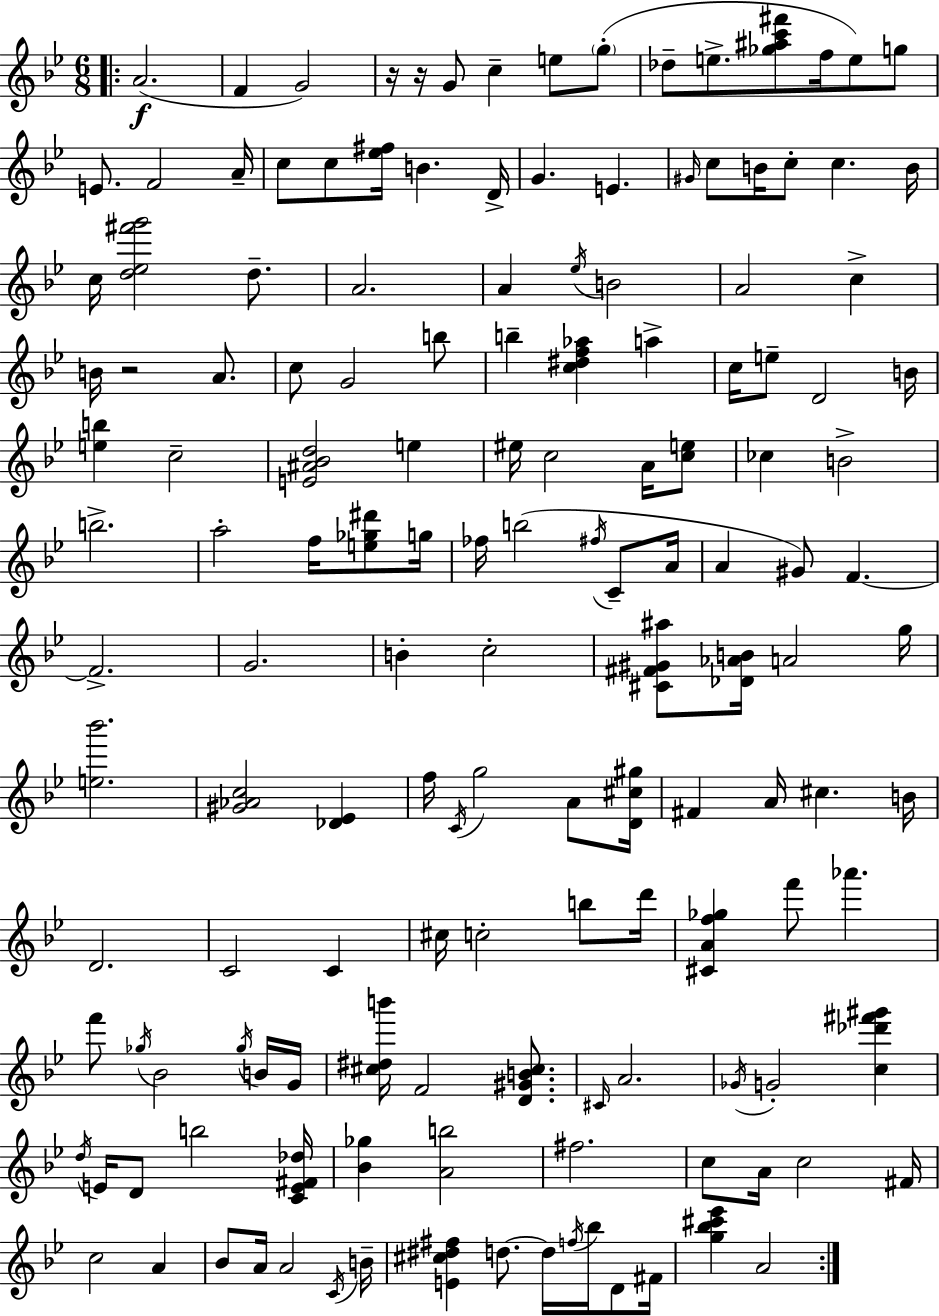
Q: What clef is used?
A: treble